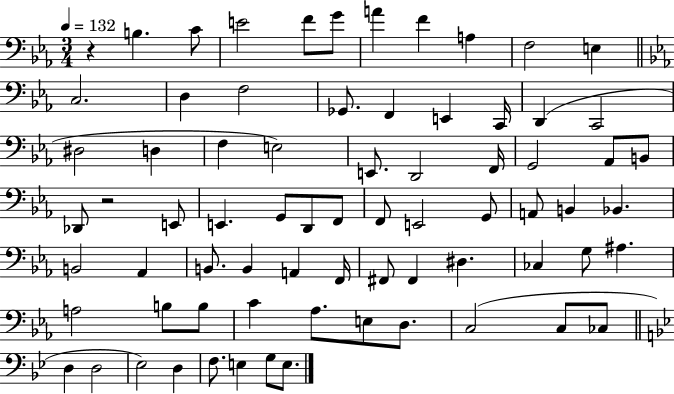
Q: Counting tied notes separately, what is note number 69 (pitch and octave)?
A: E3